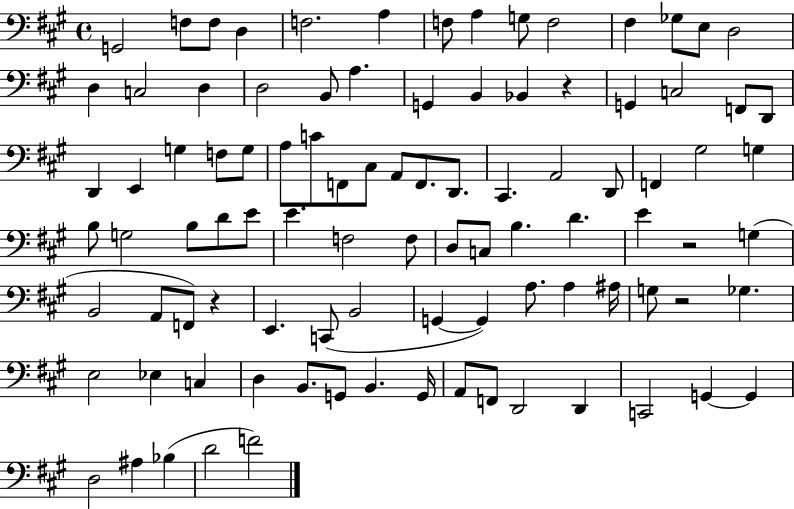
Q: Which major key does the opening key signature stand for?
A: A major